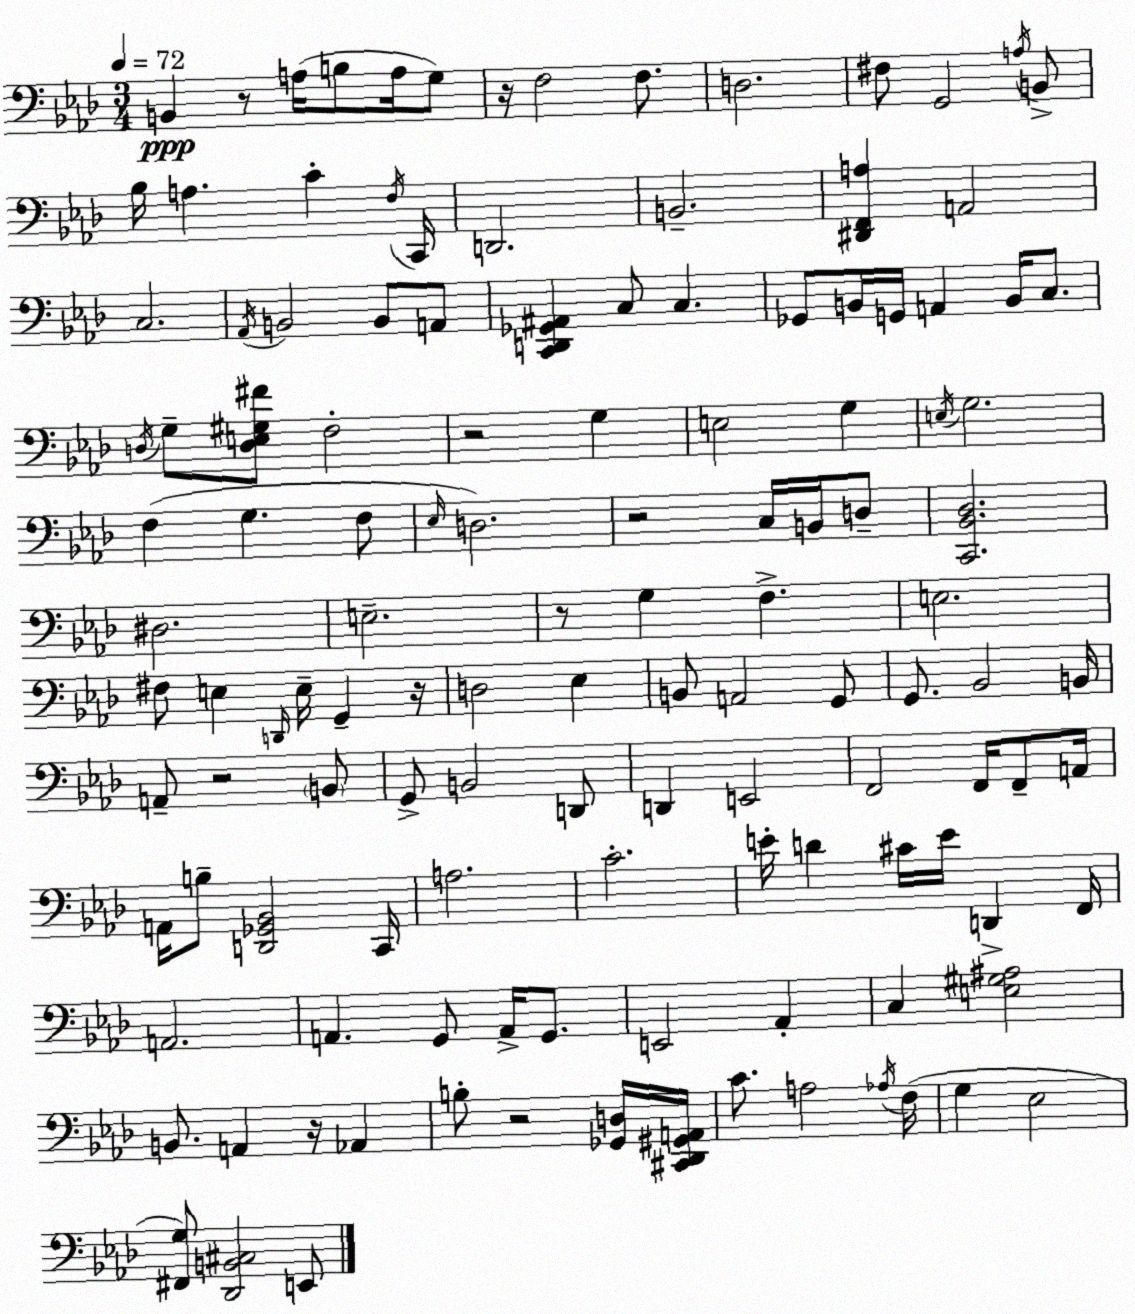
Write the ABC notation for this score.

X:1
T:
M:3/4
L:1/8
Q:1/4=72
K:Ab clef=bass
!ppp!=B,,2 z (=A,/2 =B, =A,/2 G,) | z/2 F,4 F,3/2 | =D,6 | ^F, G,,4 {/=A,/2} !accent!=B,, |
B,/2 =A,3 .C2 {/F,/2} C,,/2 | =D,,6 | !tenuto!=B,,6 | [^D,,F,,=A,]2 =A,,4 |
C,6 | {/A,,/2} =B,,4 =B,, =A,, | [C,,=D,,_G,,^A,,]2 C, C,3 | _G,, =B,,/2 =G,,/2 =A,,2 =B,,/2 C,3/2 |
{/=D,/2} !tenuto!G, [=D,=E,^G,^F] .=F,4 | z4 G,2 | =E,4 G,2 | {/=E,/2} G,6 |
(F,2 G,3 F, | {E,/2} =D,6) | z4 C,/2 =B,,/2 !tenuto!=D, | [C,,B,,D,]6 |
^D,6 | !tenuto!=E,6 | z G,2 !accent!F,3 | =E,6 |
^F, =E,2 {=D,,/2} !tenuto!=E,/2 !tenuto!G,,2 z/2 | =D,4 E,2 | =B,, =A,,4 G,, | G,,3/2 B,,4 =B,,/2 |
!tenuto!=A,, z4 =B,, | !accent!G,, =B,,4 =D,, | =D,,2 =E,,4 | F,,4 F,,/2 !tenuto!F,, =A,,/2 |
=A,,/2 !tenuto!=B, [=D,,_G,,_B,,]4 C,,/2 | =A,6 | .C6 | .=E/2 =D2 ^C/2 =E/2 !accent!=D,,2 F,,/2 |
=A,,6 | =A,,3 G,, !accent!=A,,/2 G,,3/2 | =E,,4 .A,,2 | C,2 [=E,^G,^A,]4 |
=B,,3/2 =A,,2 z/2 _A,,2 | .=B, z4 [_G,,=D,]/2 [^C,,_D,,^G,,=A,,]/2 | C3/2 =A,4 {/_A,/2} (F,/2 | G,2 E,4 |
[^F,,G,]) [D,,=B,,^C,]4 =E,, |]